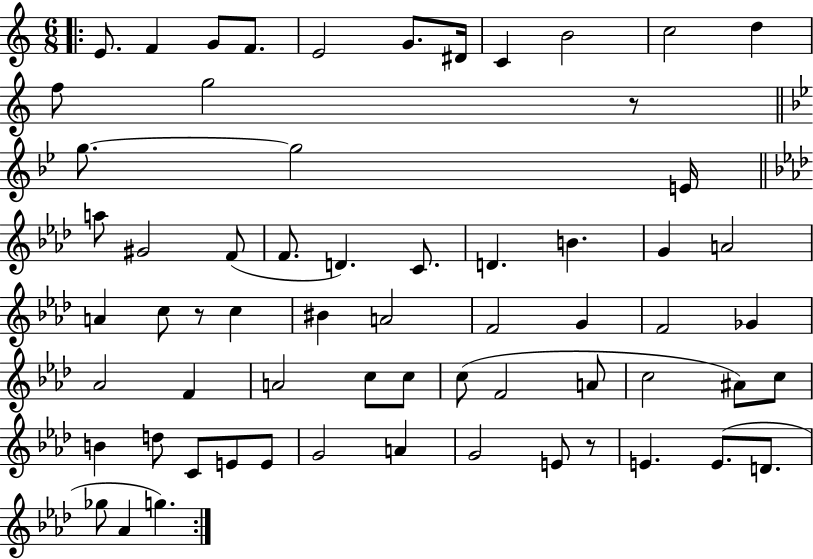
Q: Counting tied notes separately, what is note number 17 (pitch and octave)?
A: A5